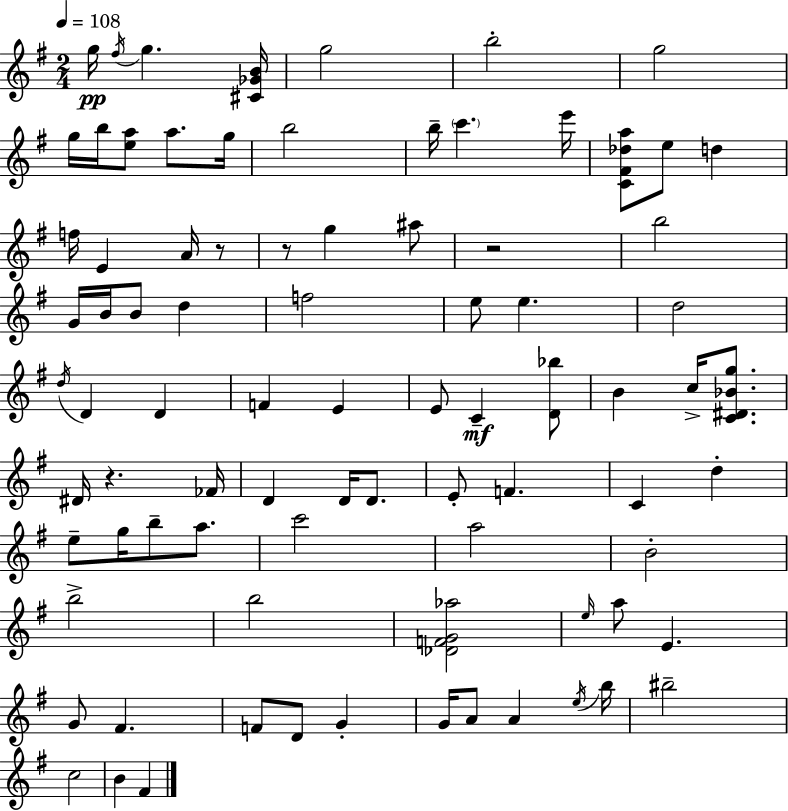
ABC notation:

X:1
T:
M:2/4
L:1/8
Q:1/4=108
K:Em
!pp!g/2 {/f/2} g3 [^C_GB]/2 | g4 | .b4 | g4 |
g/2 b/2 [ea] a3/2 g/2 | b4 | !tenuto!b/2 c'3 e'/2 | [CF_da] e =d2 |
=f/2 E2 A/2 z | z g2 ^a | z4 | b4 |
G/2 B/2 B d2 | =f4 | e e3 | d4 |
{/d/2} D2 D2 | =F2 E2 | E !mf!!tenuto!C2 [D_b] | B2 !accent!c/2 [C^D_Bg]3/2 |
^D/2 z3 _F/2 | D2 D/2 D3/2 | .E =F3 | C2 .d2 |
!tenuto!e g/2 !tenuto!b a3/2 | c'4 | a4 | .B4 |
!accent!b4 | b4 | [_D=FG_a]4 | {e/2} a E3 |
G F3 | =F D .G2 | G/2 A A2 {/e/2} b/2 | !tenuto!^b4 |
c4 | B2 F2 |]